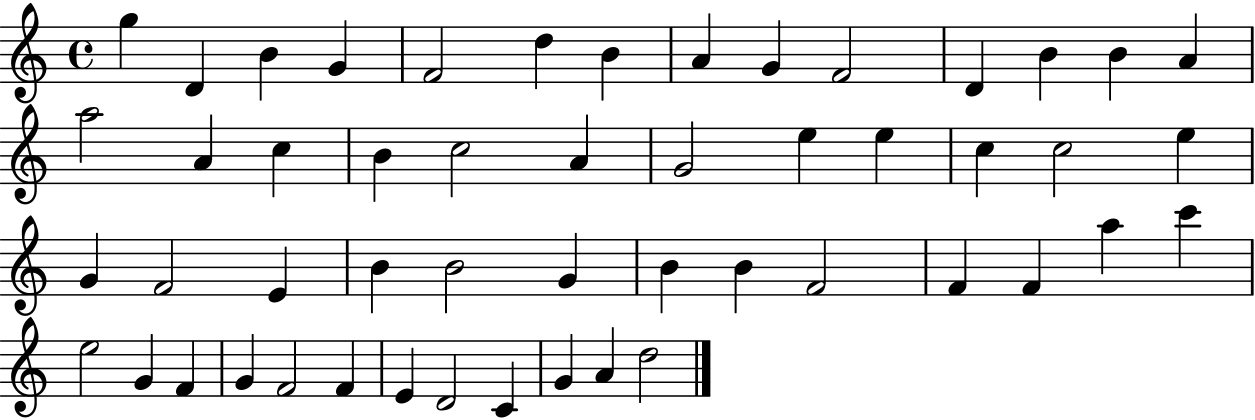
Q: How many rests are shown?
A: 0